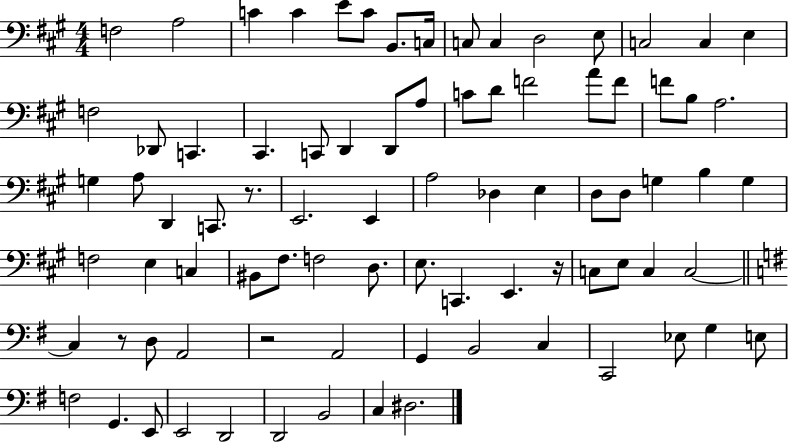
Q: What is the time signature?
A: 4/4